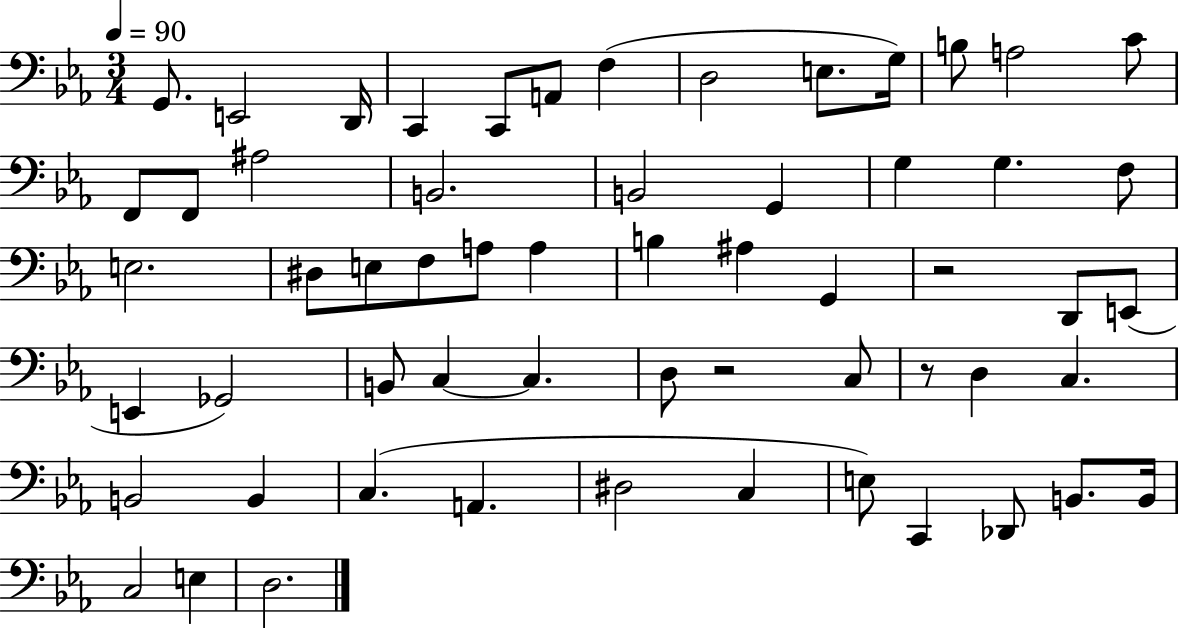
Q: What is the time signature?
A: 3/4